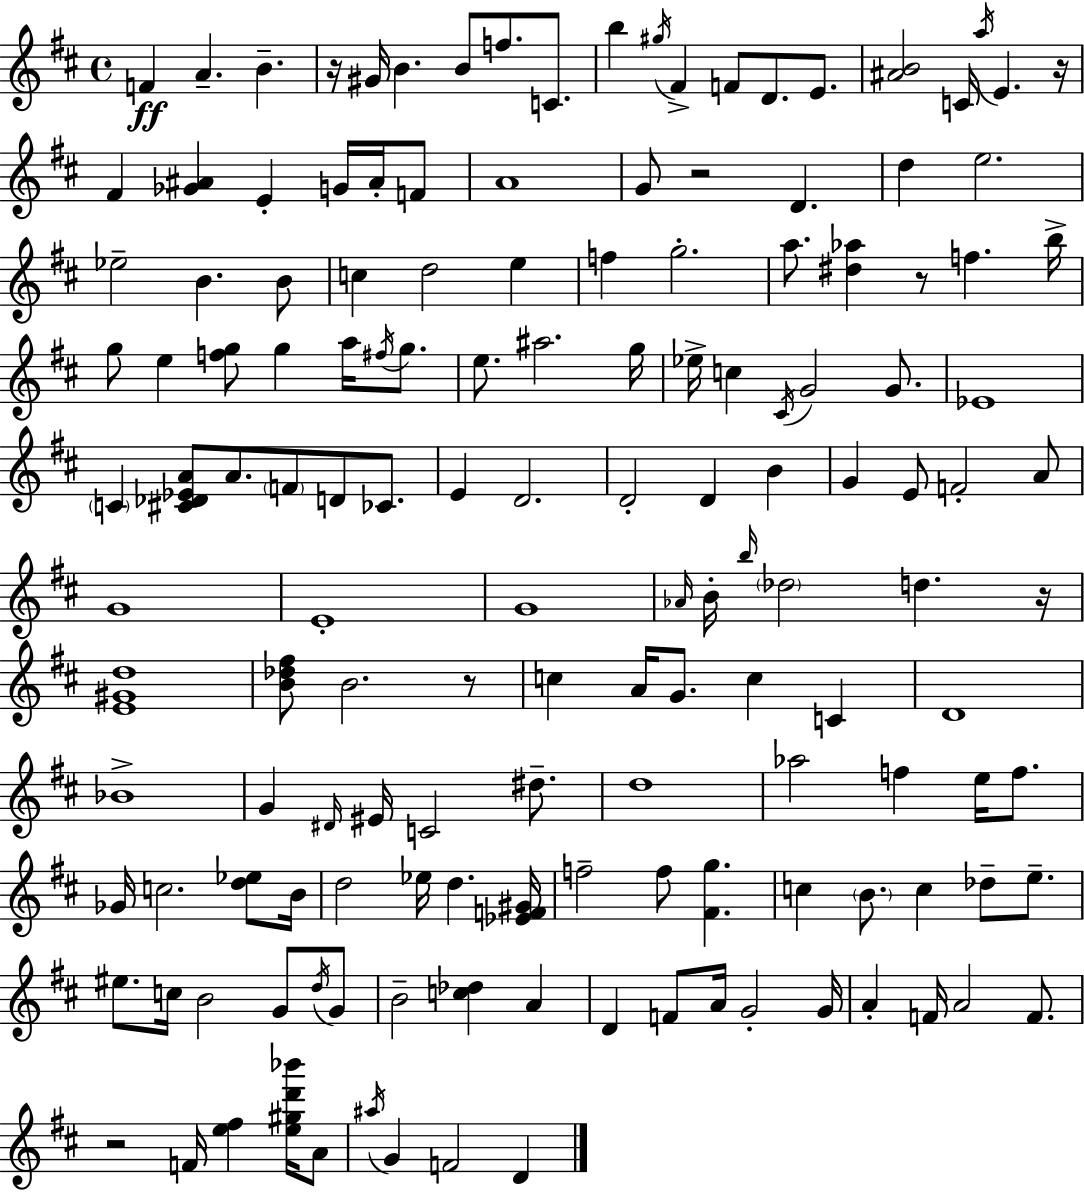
{
  \clef treble
  \time 4/4
  \defaultTimeSignature
  \key d \major
  f'4\ff a'4.-- b'4.-- | r16 gis'16 b'4. b'8 f''8. c'8. | b''4 \acciaccatura { gis''16 } fis'4-> f'8 d'8. e'8. | <ais' b'>2 c'16 \acciaccatura { a''16 } e'4. r16 | \break fis'4 <ges' ais'>4 e'4-. g'16 ais'16-. f'8 | a'1 | g'8 r2 d'4. | d''4 e''2. | \break ees''2-- b'4. b'8 | c''4 d''2 e''4 | f''4 g''2.-. | a''8. <dis'' aes''>4 r8 f''4. b''16-> | \break g''8 e''4 <f'' g''>8 g''4 a''16 \acciaccatura { fis''16 } g''8. | e''8. ais''2. g''16 | ees''16-> c''4 \acciaccatura { cis'16 } g'2 g'8. | ees'1 | \break \parenthesize c'4 <cis' des' ees' a'>8 a'8. \parenthesize f'8 d'8 ces'8. | e'4 d'2. | d'2-. d'4 b'4 | g'4 e'8 f'2-. a'8 | \break g'1 | e'1-. | g'1 | \grace { aes'16 } b'16-. \grace { b''16 } \parenthesize des''2 d''4. r16 | \break <e' gis' d''>1 | <b' des'' fis''>8 b'2. r8 | c''4 a'16 g'8. c''4 c'4 | d'1 | \break bes'1-> | g'4 \grace { dis'16 } eis'16 c'2 dis''8.-- | d''1 | aes''2 f''4 e''16 f''8. | \break ges'16 c''2. <d'' ees''>8 b'16 | d''2 ees''16 d''4. <ees' f' gis'>16 | f''2-- f''8 <fis' g''>4. | c''4 \parenthesize b'8. c''4 des''8-- e''8.-- | \break eis''8. c''16 b'2 g'8 \acciaccatura { d''16 } g'8 | b'2-- <c'' des''>4 a'4 | d'4 f'8 a'16 g'2-. g'16 | a'4-. f'16 a'2 f'8. | \break r2 f'16 <e'' fis''>4 <e'' gis'' d''' bes'''>16 a'8 | \acciaccatura { ais''16 } g'4 f'2 d'4 | \bar "|."
}